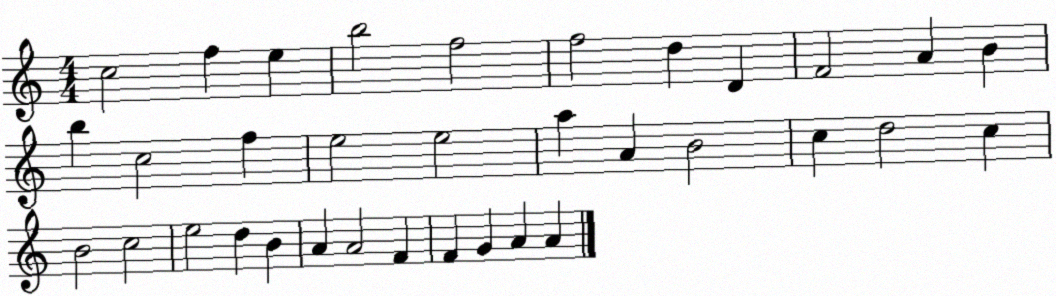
X:1
T:
M:4/4
L:1/8
K:C
c4 f2 e2 | b4 f4 | f4 d2 D2 | F4 A2 B2 |
b2 c4 f2 | e4 e4 | a2 A2 B4 | c2 d4 c2 |
B4 c4 | e4 d2 B2 | A2 A4 F2 | F2 G2 A2 A2 |]